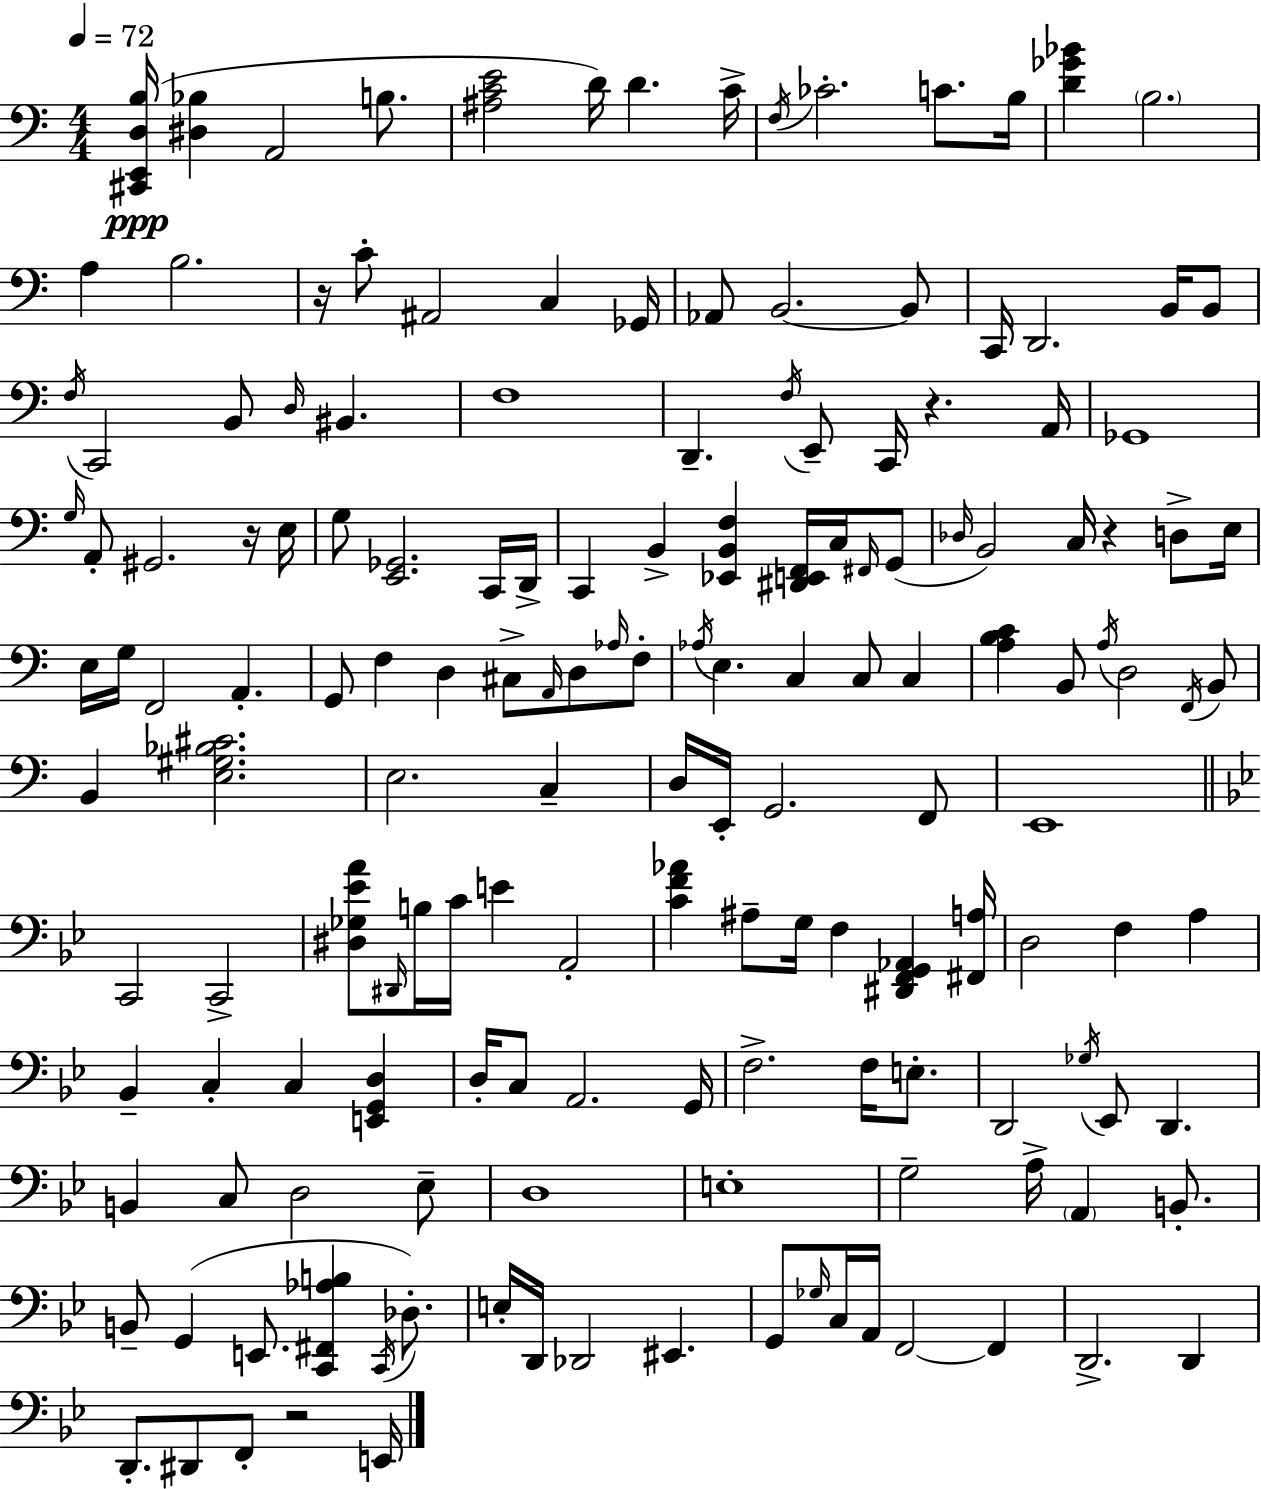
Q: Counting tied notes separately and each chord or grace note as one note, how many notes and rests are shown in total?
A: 160